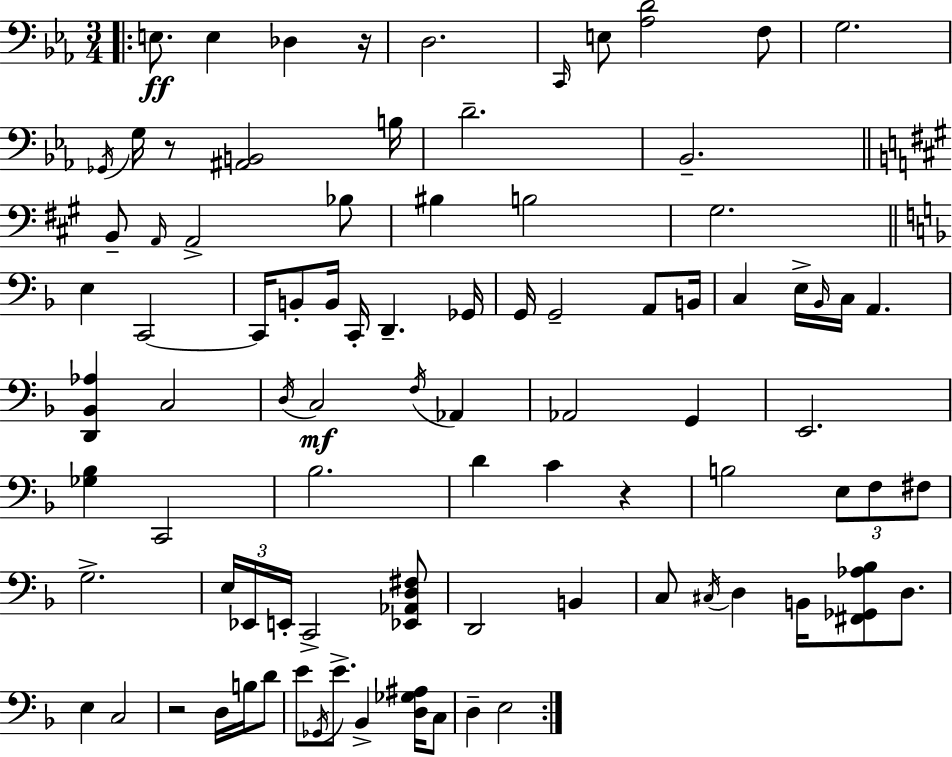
X:1
T:
M:3/4
L:1/8
K:Cm clef=bass
|: !ff!=E,3/2 =E,2 _D,2 z/2 | D,6 | {C,,/2} =E, [A,D]4 F, | G,6 |
{/_G,,/2} =G,/2 z [^A,,=B,,]4 =B,/2 | !tenuto!D6 | !tenuto!B,,6 ||
K:A clef=bass
!tenuto!B,, {A,,/2} !accent!A,,4 _B, | ^B,2 =B,4 | G,6 ||
K:F clef=bass
E,2 C,,4- | C,,/2 .=B,, =B,,/2 .C,,/2 !tenuto!D,,3 _G,,/2 | G,,/2 !tenuto!G,,4 A,, =B,,/2 | C,2 !accent!E,/2 {B,,/2} C,/2 A,,3 |
[D,,B,,_A,]2 C,4 | {/D,/2} !mf!C,4 {/F,/2} _A,,2 | _A,,4 G,,2 | E,,6 |
[_G,B,]2 C,,4 | B,6 | D2 C2 z2 | =B,4 (3E, F, ^F, |
!accent!G,6 | (3E,/2 _E,,/2 .=E,,/2 !accent!C,,4 [_E,,_A,,D,^F,] | D,,4 =B,,2 | C, {/^C,/2} D,2 =B,,/2 [^F,,_G,,_A,_B,] D,3/2 |
E,2 C,4 | z4 D,/2 =B,/2 D | E {/_G,,/2} !accent!E3/2 !accent!B,,2 [D,_G,^A,]/2 C, | !tenuto!D,2 E,4 :|